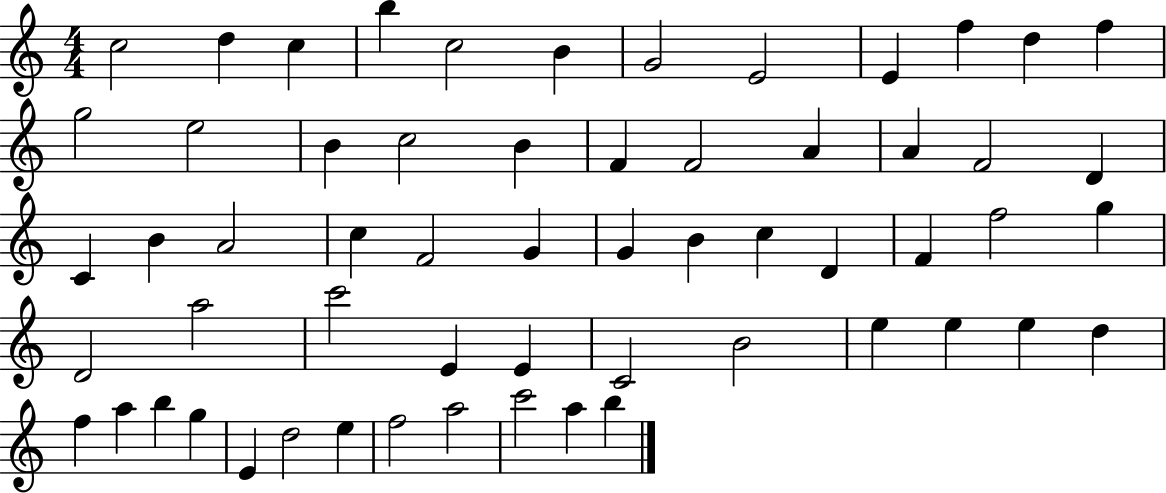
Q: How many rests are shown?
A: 0